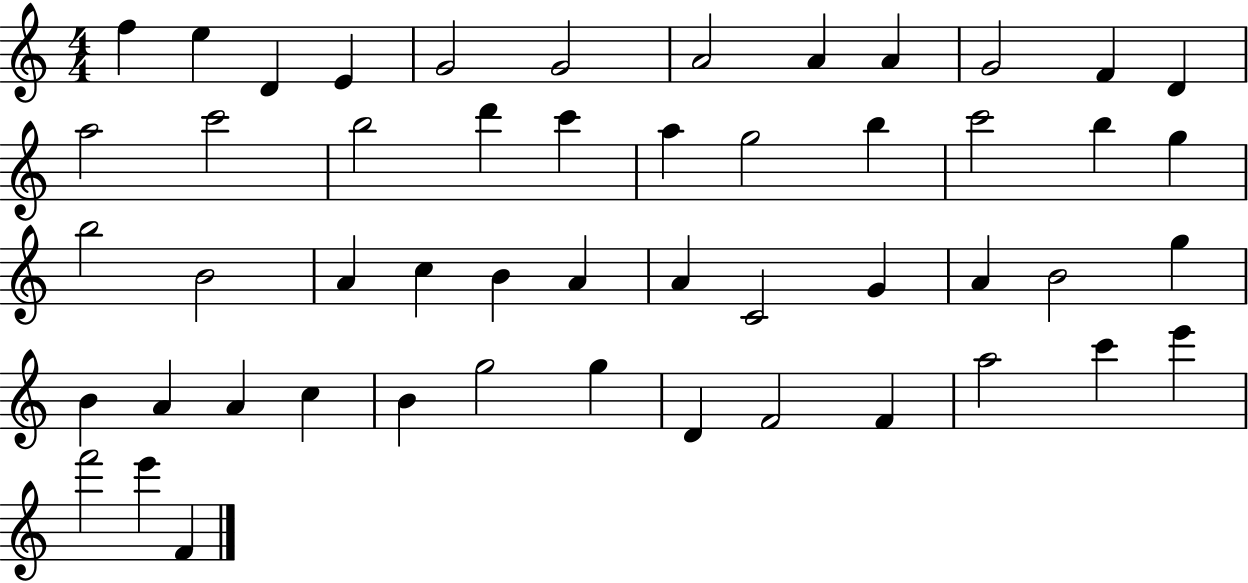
F5/q E5/q D4/q E4/q G4/h G4/h A4/h A4/q A4/q G4/h F4/q D4/q A5/h C6/h B5/h D6/q C6/q A5/q G5/h B5/q C6/h B5/q G5/q B5/h B4/h A4/q C5/q B4/q A4/q A4/q C4/h G4/q A4/q B4/h G5/q B4/q A4/q A4/q C5/q B4/q G5/h G5/q D4/q F4/h F4/q A5/h C6/q E6/q F6/h E6/q F4/q